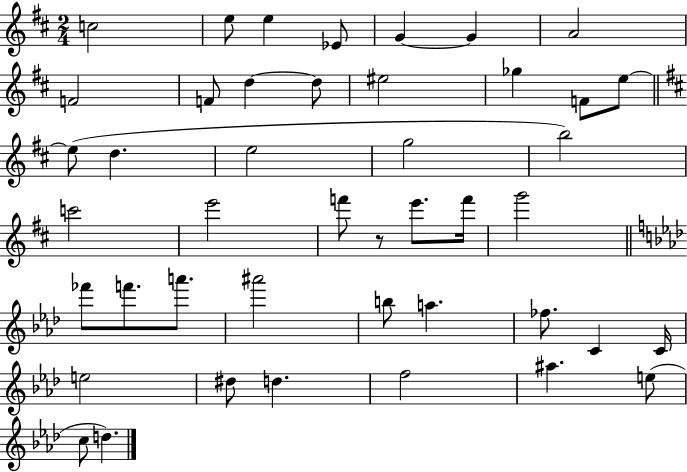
X:1
T:
M:2/4
L:1/8
K:D
=c4 | e e2 _E | G2- G2 | A4 |
=F4 | =F d2- d | ^e4 | _g2 =F e- ||
K:D
(e d3 | e4 | g4 | b4) |
=c'4 | e'4 | =f' z e'3/2 =f'/2 | g'4 ||
K:Fm
_f' =f'3/2 =a'3/2 | ^a'4 | =b =a3 | _f3/2 C2 C/2 |
=e4 | ^d =d3 | f4 | ^a3 (=e |
c =d3) |]